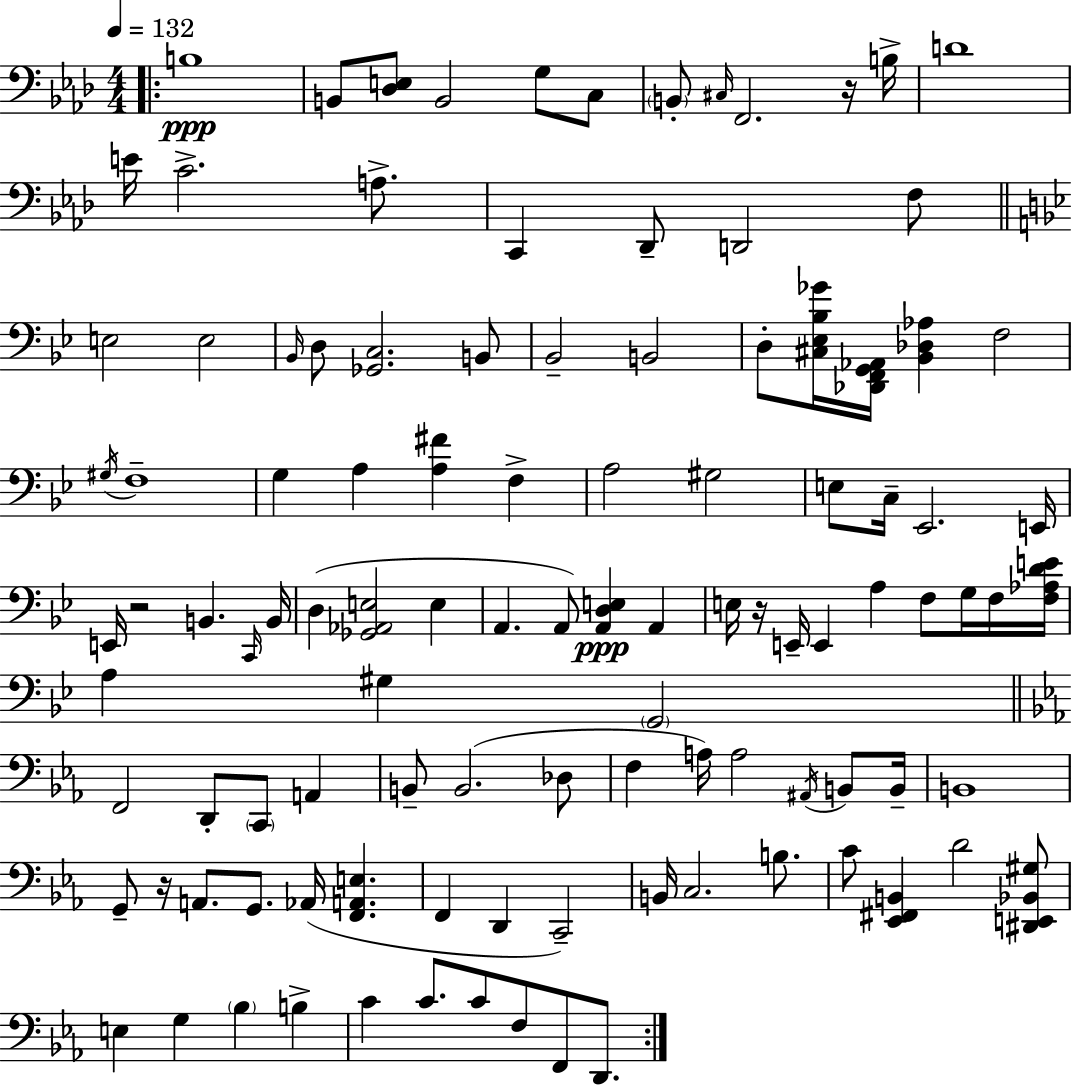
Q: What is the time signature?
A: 4/4